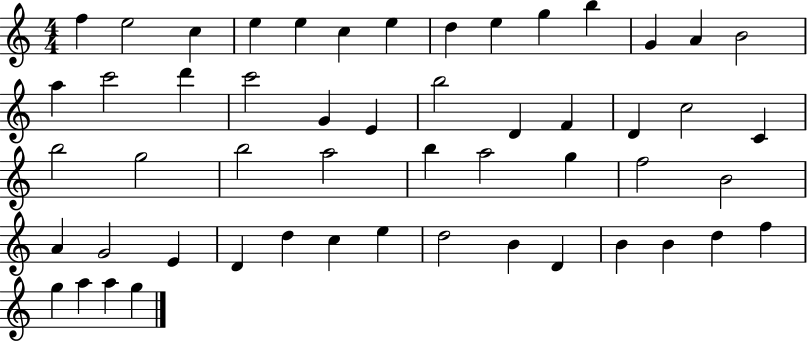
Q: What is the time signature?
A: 4/4